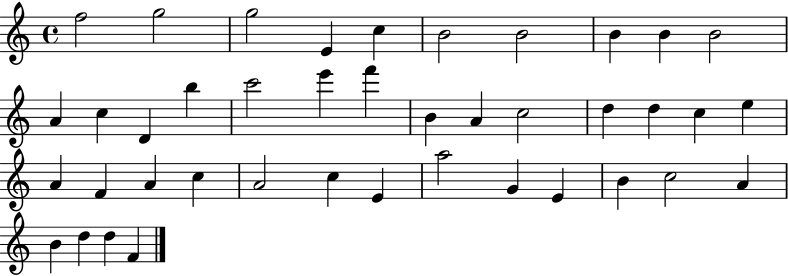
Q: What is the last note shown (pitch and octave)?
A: F4